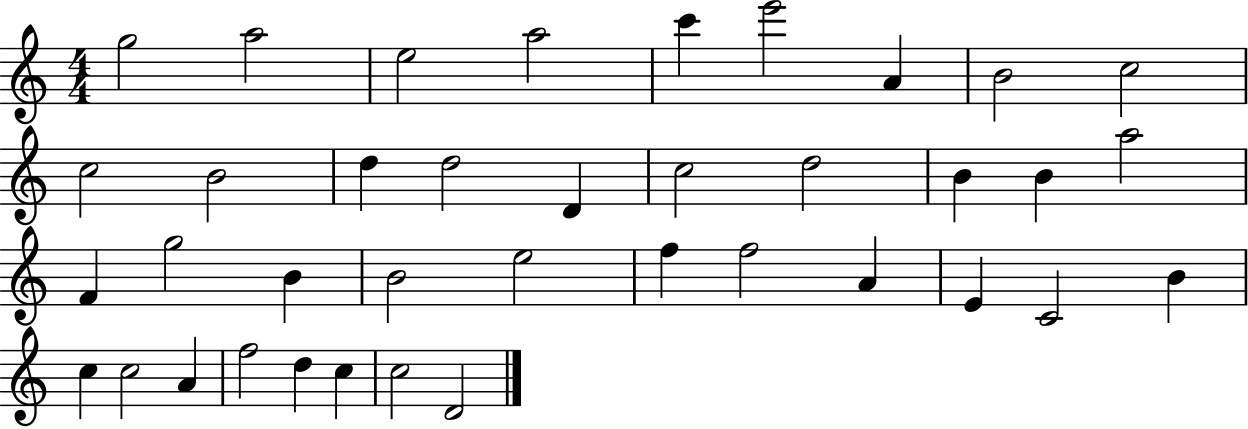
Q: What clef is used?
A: treble